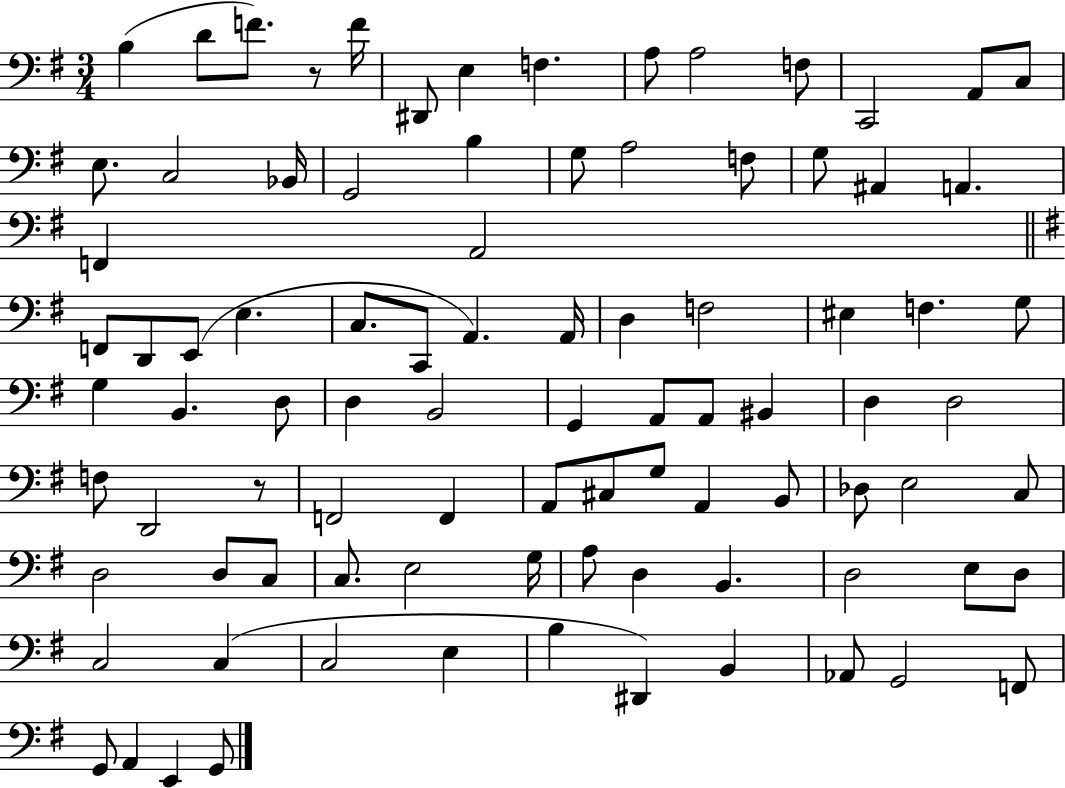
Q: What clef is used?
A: bass